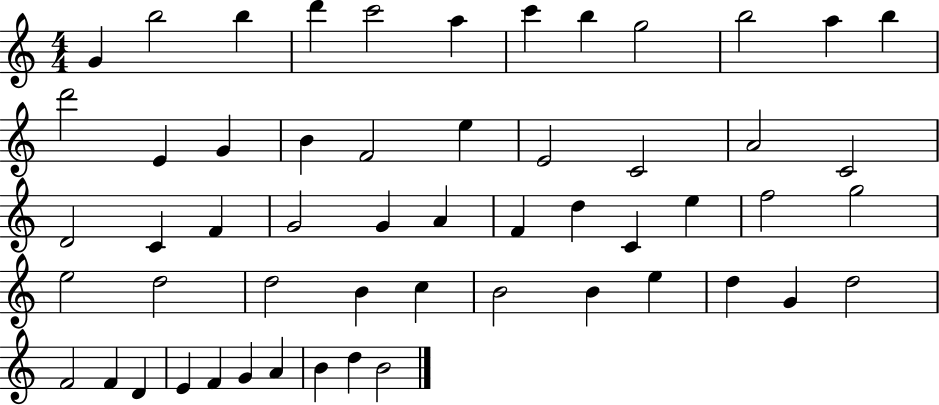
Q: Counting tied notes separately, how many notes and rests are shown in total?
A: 55